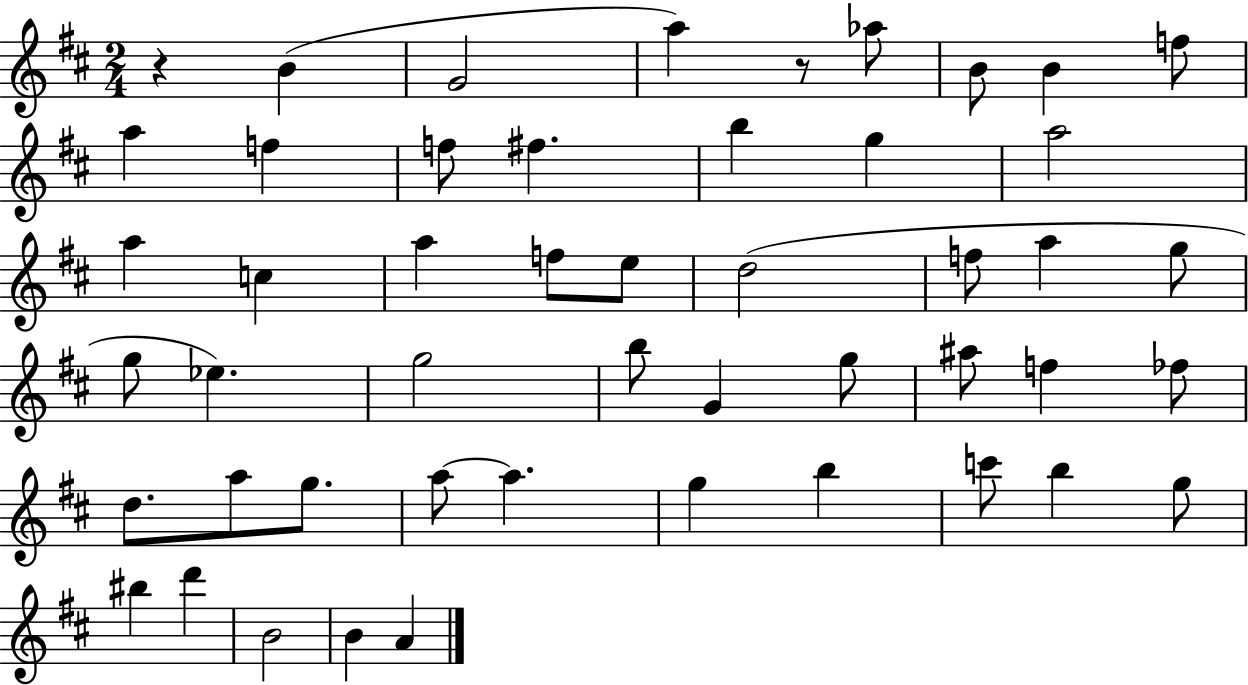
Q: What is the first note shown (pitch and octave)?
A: B4